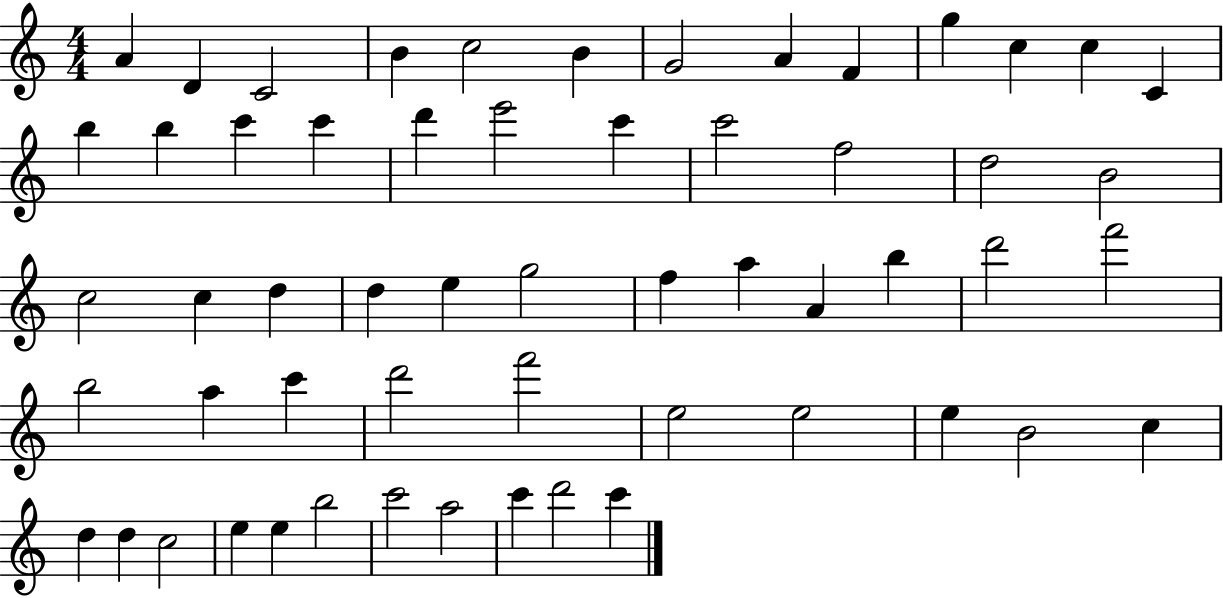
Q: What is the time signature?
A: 4/4